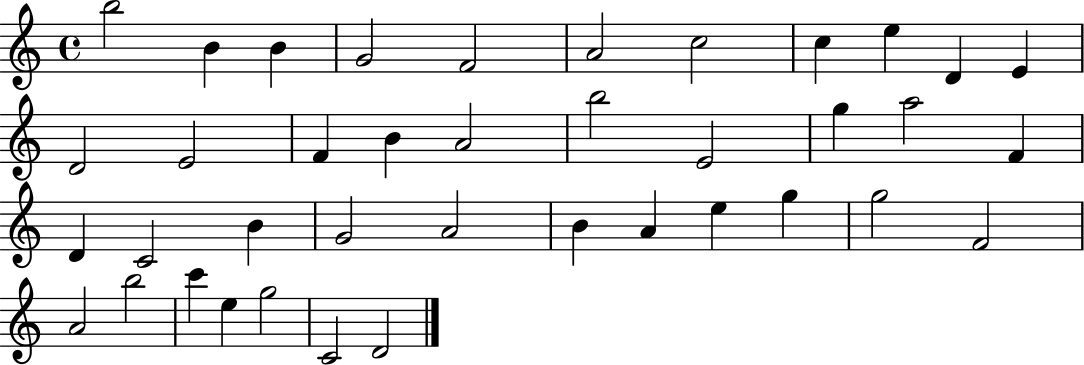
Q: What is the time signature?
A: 4/4